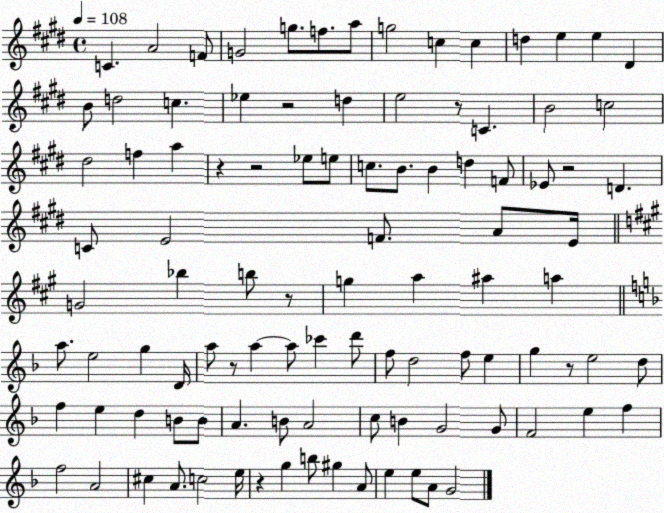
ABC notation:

X:1
T:
M:C
L:1/8
Q:1/4=108
K:E
=C3 A4 =F | =G4 =g3/2 =f3/2 a | =g4 =c2 =c2 | =d2 e2 e2 ^D2 |
B =d4 =c3 | _e2 z4 =d2 | e4 z =C3 | B4 =c4 |
d4 =f2 a2 | z2 z4 _e =e | =c3/2 B3/2 B2 =d2 =F | _E z4 =D3 |
=C E4 =F3/2 A E/2 ||
K:A
=G4 _b2 =b z | =g2 a2 ^a2 =a2 ||
K:F
a3/2 e4 g2 D/2 | a z a2- a _c'2 d' | f d4 f e2 | g2 z e4 d |
f2 e2 d2 =B =B | A3 =B A4 | c =B2 G4 G | F4 e2 f2 |
f4 A4 | ^c2 A3/2 =c4 e/2 | z2 g2 =b ^g2 A | e2 e A G4 |]